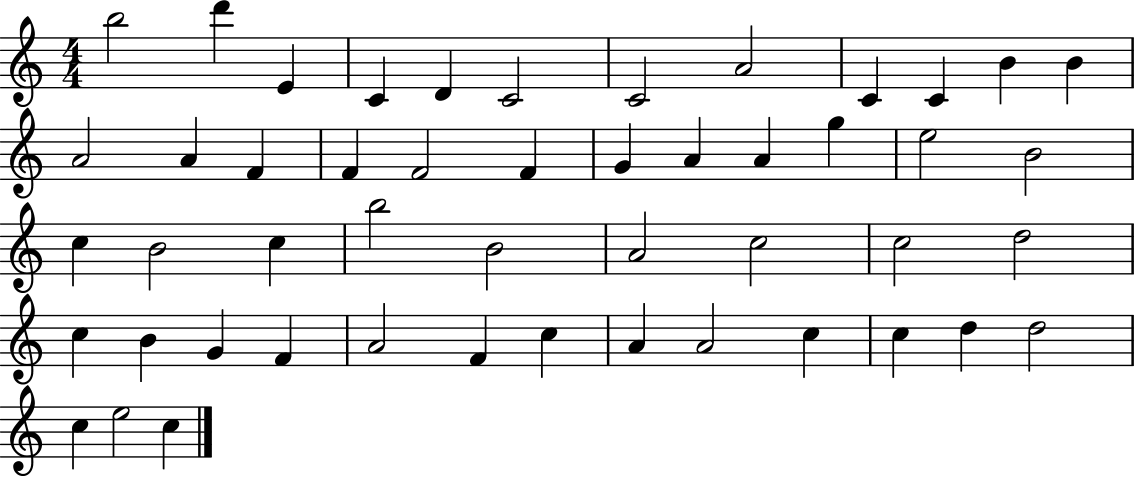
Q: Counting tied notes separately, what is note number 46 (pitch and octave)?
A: D5